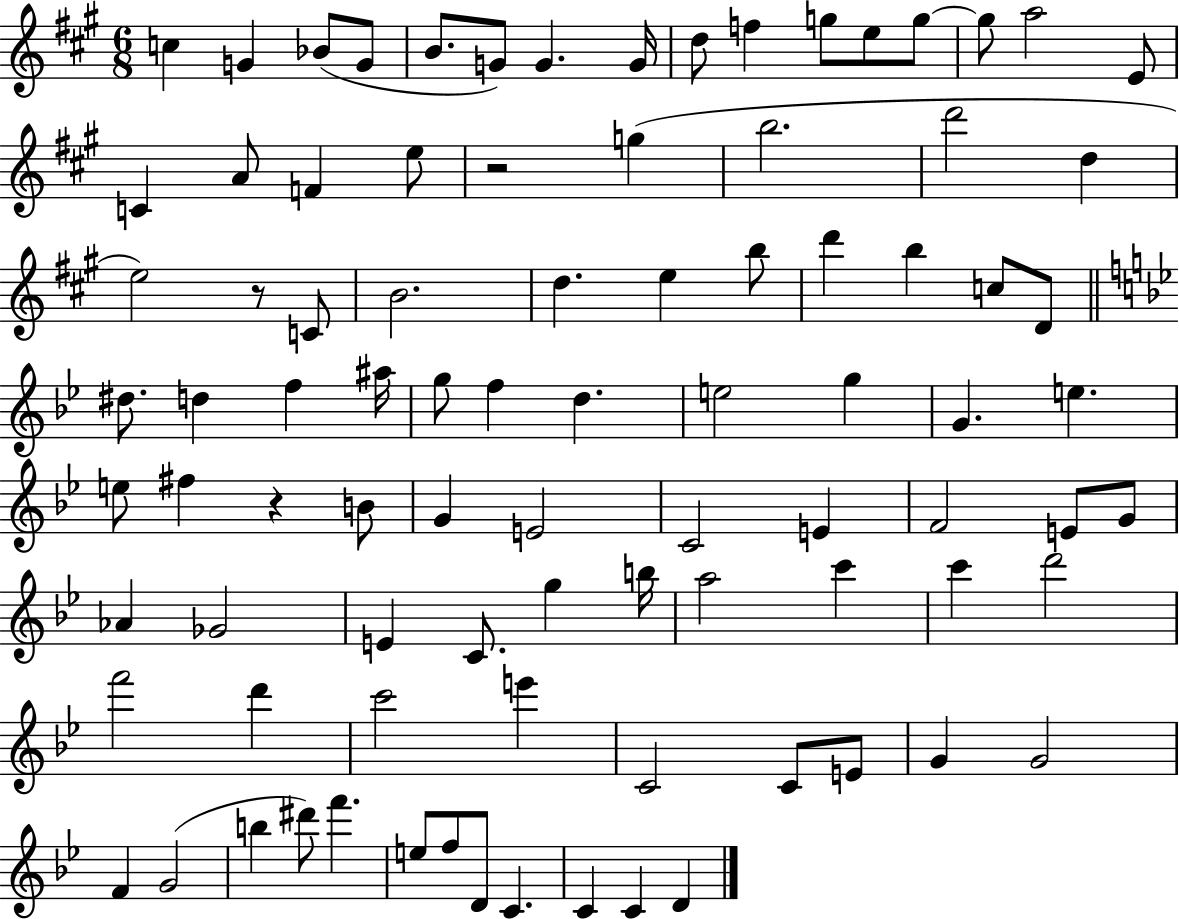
X:1
T:
M:6/8
L:1/8
K:A
=c2 =G2 (_B =G | B3/2 =G) =G3 =G/2 | d =f2 =g e =g- | =g a4 E |
=C2 A =F2 e | z4 (=g2 | b6 | d'4 d2 |
e4) z =C | B6 | d3 e2 b | d'2 b2 =c D ||
K:Bb
^d3/2 =d2 f2 ^a/2 | g f2 d3 | =e4 g2 | G3 =e3 |
=e ^f2 z2 =B | G2 =E4 | C4 =E2 | F4 =E G |
_A2 _G4 | =E2 C3/2 g2 =b/2 | a4 c'2 | c'2 d'4 |
f'4 d'2 | c'4 =e'2 | C4 C =E | G2 G4 |
F2 (G4 | =b2 ^d') f'3 | =e f D C3 | C2 C2 D2 |]